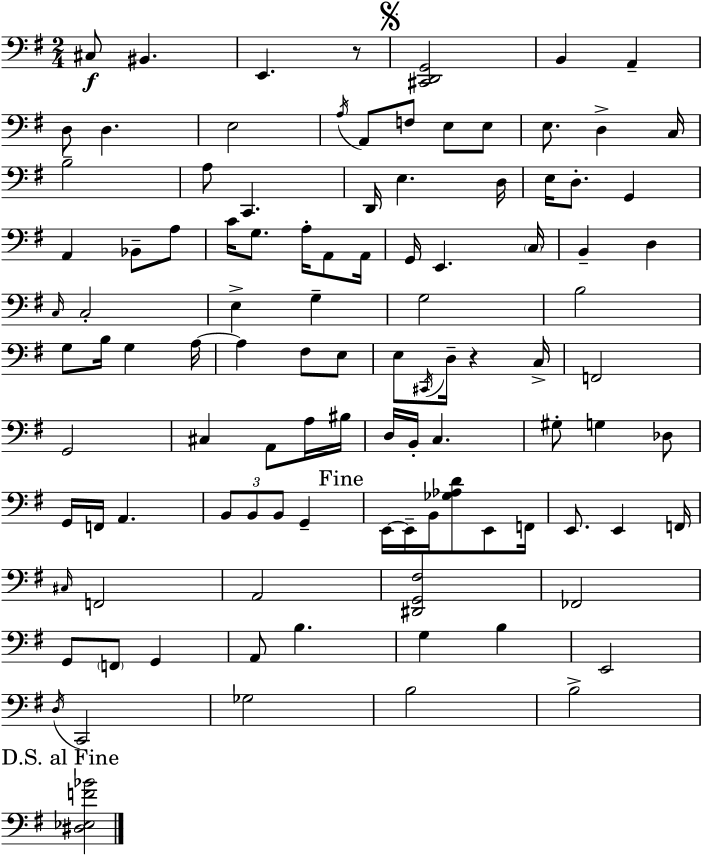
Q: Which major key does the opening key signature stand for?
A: G major